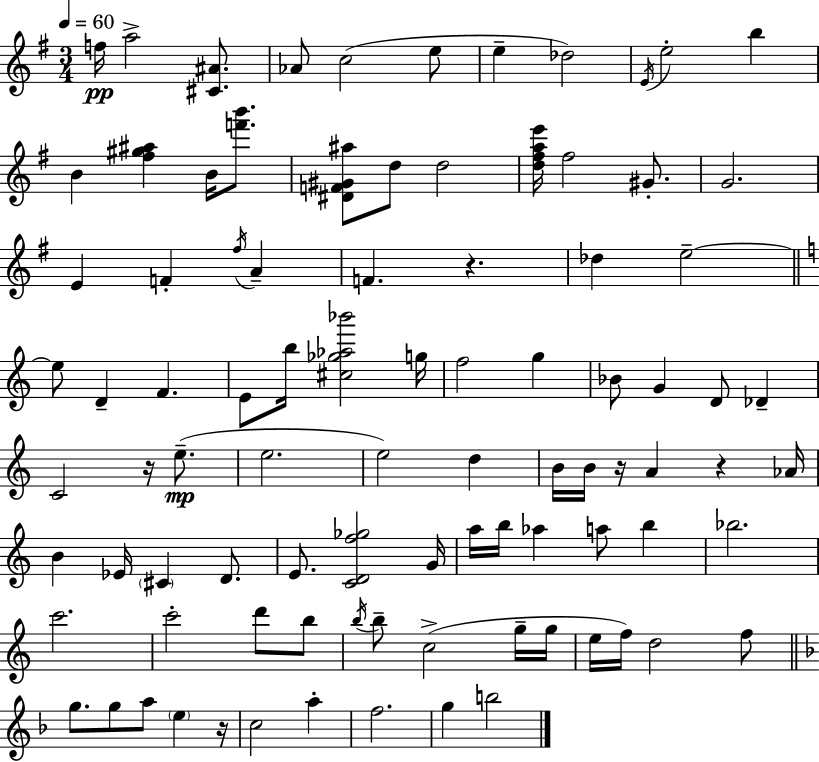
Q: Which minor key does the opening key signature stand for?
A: E minor